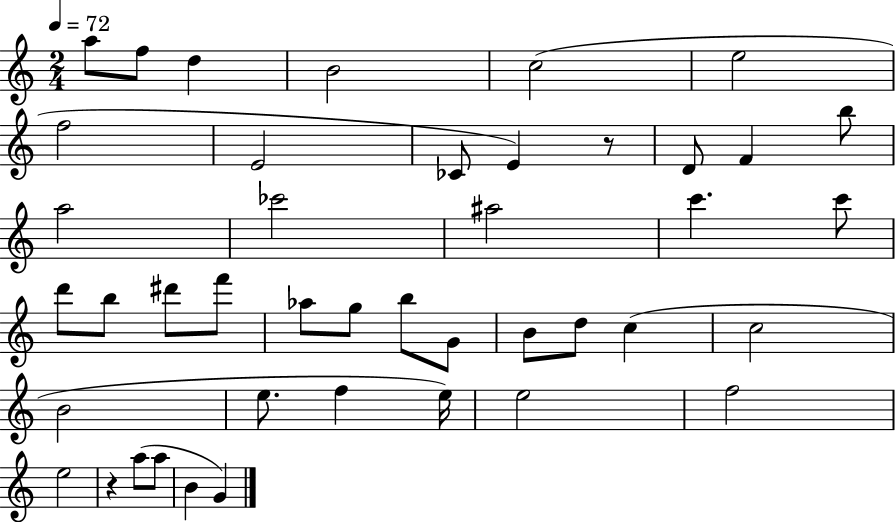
A5/e F5/e D5/q B4/h C5/h E5/h F5/h E4/h Cb4/e E4/q R/e D4/e F4/q B5/e A5/h Cb6/h A#5/h C6/q. C6/e D6/e B5/e D#6/e F6/e Ab5/e G5/e B5/e G4/e B4/e D5/e C5/q C5/h B4/h E5/e. F5/q E5/s E5/h F5/h E5/h R/q A5/e A5/e B4/q G4/q